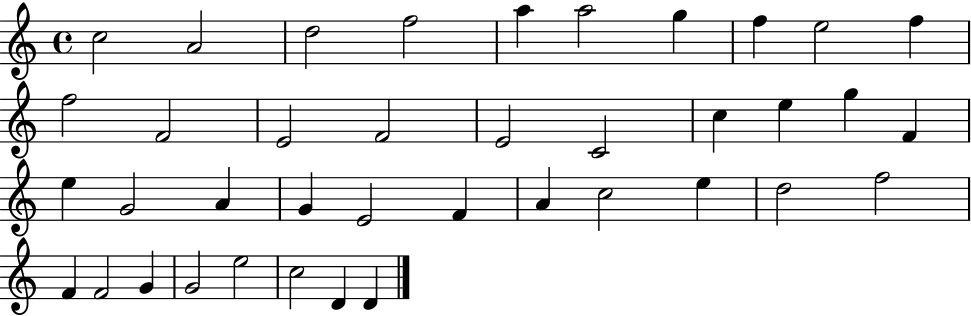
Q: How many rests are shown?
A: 0